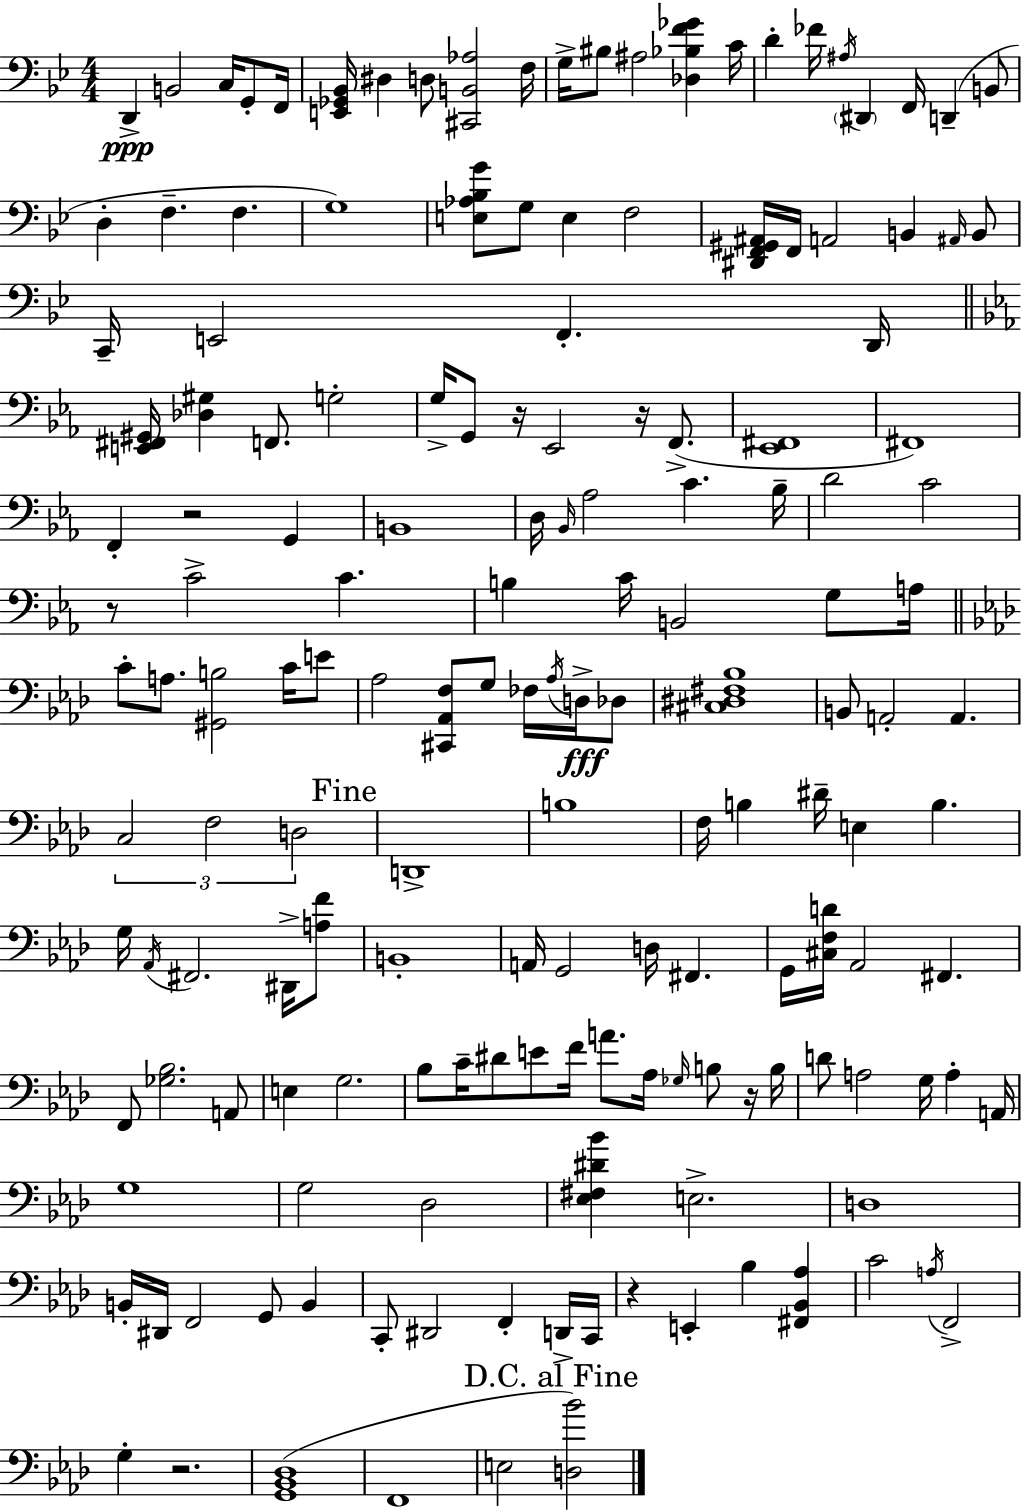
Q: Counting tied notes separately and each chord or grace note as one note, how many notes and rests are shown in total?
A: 161